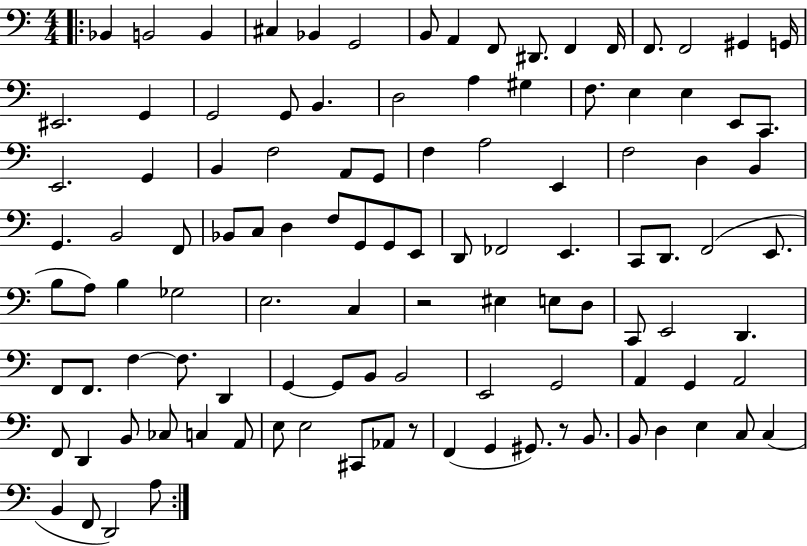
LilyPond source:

{
  \clef bass
  \numericTimeSignature
  \time 4/4
  \key c \major
  \repeat volta 2 { \bar ".|:" bes,4 b,2 b,4 | cis4 bes,4 g,2 | b,8 a,4 f,8 dis,8. f,4 f,16 | f,8. f,2 gis,4 g,16 | \break eis,2. g,4 | g,2 g,8 b,4. | d2 a4 gis4 | f8. e4 e4 e,8 c,8. | \break e,2. g,4 | b,4 f2 a,8 g,8 | f4 a2 e,4 | f2 d4 b,4 | \break g,4. b,2 f,8 | bes,8 c8 d4 f8 g,8 g,8 e,8 | d,8 fes,2 e,4. | c,8 d,8. f,2( e,8. | \break b8 a8) b4 ges2 | e2. c4 | r2 eis4 e8 d8 | c,8 e,2 d,4. | \break f,8 f,8. f4~ f8. d,4 | g,4~ g,8 b,8 b,2 | e,2 g,2 | a,4 g,4 a,2 | \break f,8 d,4 b,8 ces8 c4 a,8 | e8 e2 cis,8 aes,8 r8 | f,4( g,4 gis,8.) r8 b,8. | b,8 d4 e4 c8 c4( | \break b,4 f,8 d,2) a8 | }
}